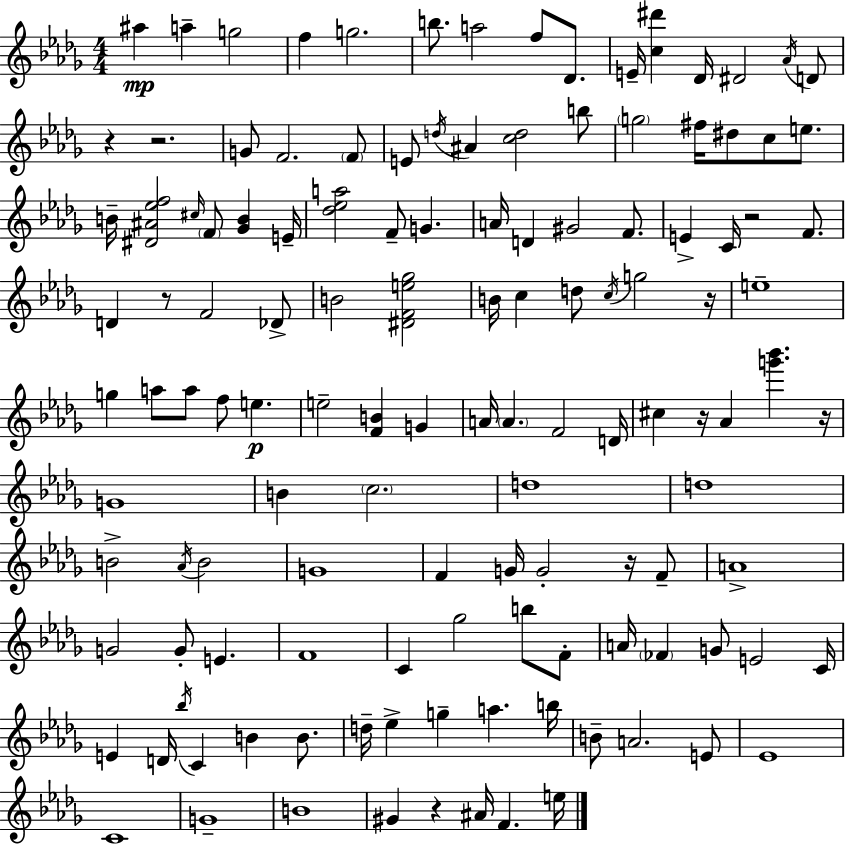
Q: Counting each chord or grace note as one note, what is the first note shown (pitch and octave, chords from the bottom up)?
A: A#5